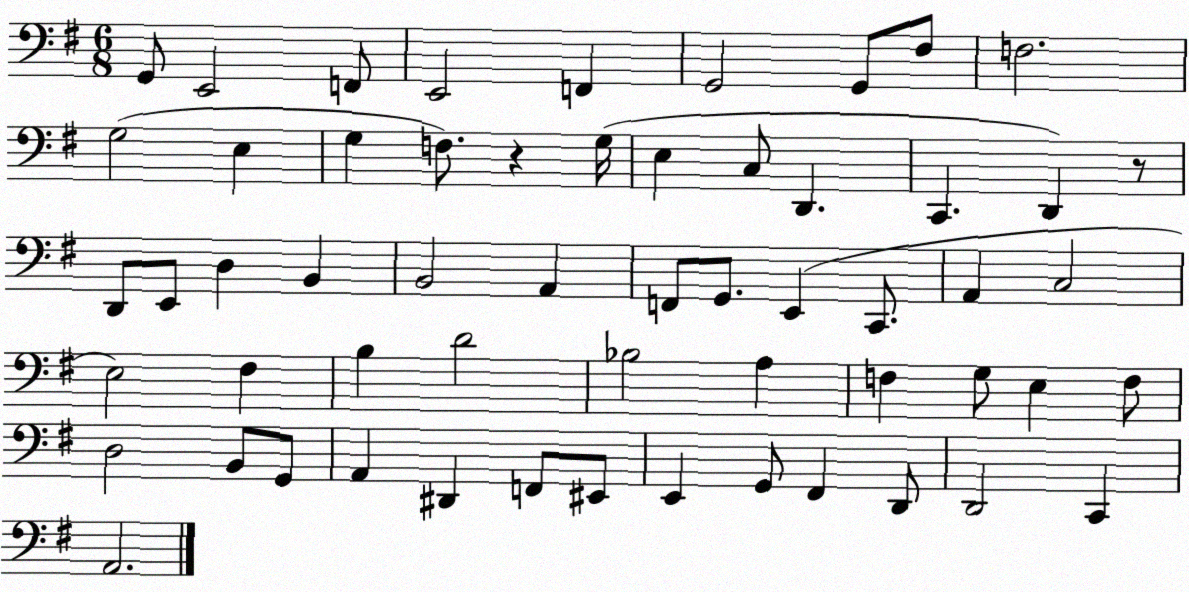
X:1
T:
M:6/8
L:1/8
K:G clef=bass
G,, E,,4 =F,, | E,,4 =F,,2 | G,,4 G,, F, | =F,6 |
(G,4 E,2 | G,2 =F,3/2) z2 (G,/2 | E,2 C, D,,3 | C,,3 D,,2) z |
D,, E,, D,2 B,,2 | B,,4 A,,2 | =F,, G,,3/2 (E,,2 C,,3/2 | A,,2 C,4 |
E,4) F,2 | B,2 D4 | _B,4 A,2 | =F,2 G, E,2 =F, |
D,4 B,, G,, | A,,2 ^D,,2 =F,, ^E,, | E,,2 G,, F,,2 D,, | D,,4 C,,2 |
A,,6 |]